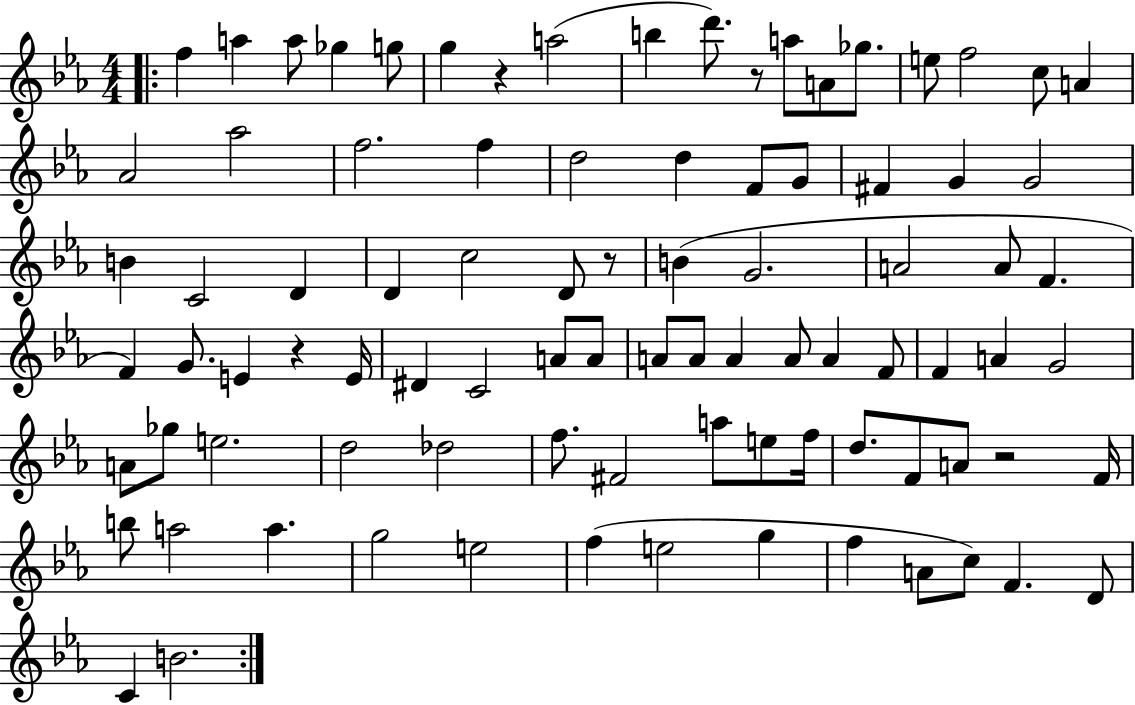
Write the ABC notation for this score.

X:1
T:
M:4/4
L:1/8
K:Eb
|: f2 =a2 =a _g2 =g | g2 z2 (=a4 | =b2 d'3/2) z =a =A _g3/2 | =e f4 c =A2 |
A4 a4 | f6 f2 | d4 d2 F G | ^F2 G2 G4 |
=B2 C4 D2 | D2 c4 D z | (=B2 G6 | =A4 =A F3 |
F2) G3/2 =E2 z2 =E/2 | ^D2 C4 =A =A | =A =A =A2 =A =A2 F | F2 =A2 G4 |
=A _g =e6 | d4 _d4 | f3/2 ^F4 =a =e =f/2 | d3/2 F =A z4 F/2 |
=b =a4 =a3 | g4 =e4 | (f2 =e4 g2 | f2 =A c) F3 D |
C2 =B6 :|